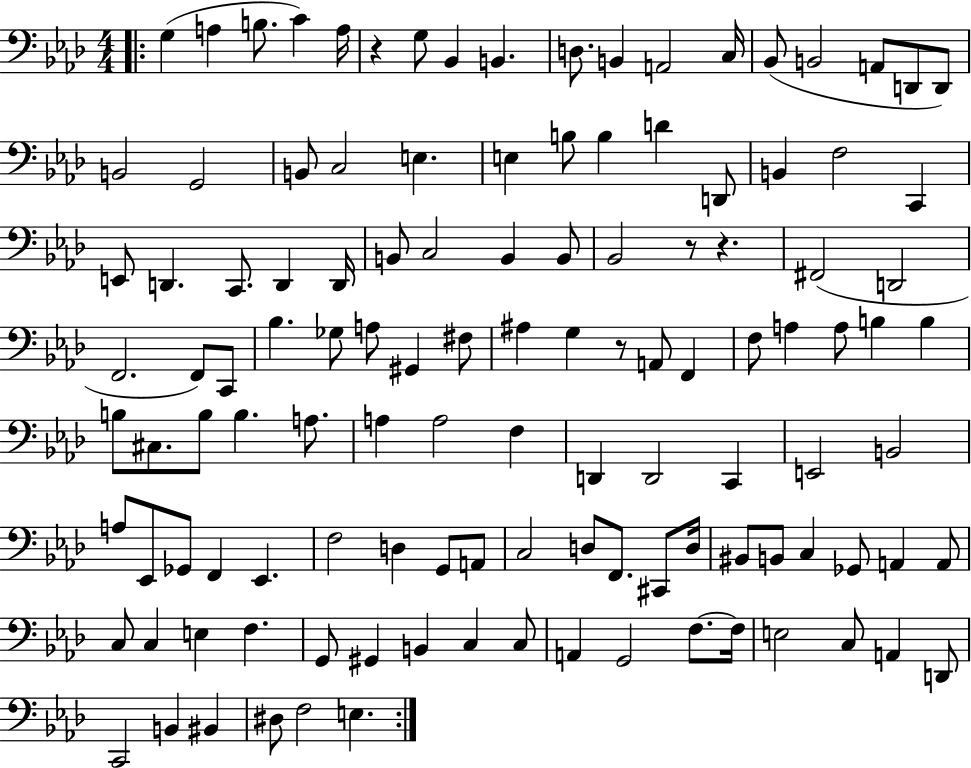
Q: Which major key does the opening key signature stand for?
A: Ab major